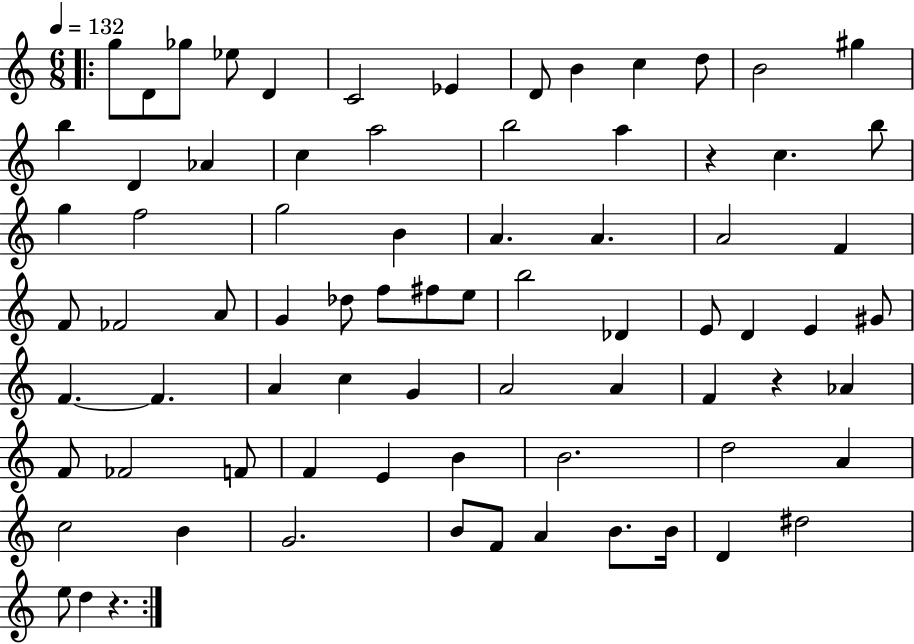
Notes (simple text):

G5/e D4/e Gb5/e Eb5/e D4/q C4/h Eb4/q D4/e B4/q C5/q D5/e B4/h G#5/q B5/q D4/q Ab4/q C5/q A5/h B5/h A5/q R/q C5/q. B5/e G5/q F5/h G5/h B4/q A4/q. A4/q. A4/h F4/q F4/e Fb4/h A4/e G4/q Db5/e F5/e F#5/e E5/e B5/h Db4/q E4/e D4/q E4/q G#4/e F4/q. F4/q. A4/q C5/q G4/q A4/h A4/q F4/q R/q Ab4/q F4/e Fb4/h F4/e F4/q E4/q B4/q B4/h. D5/h A4/q C5/h B4/q G4/h. B4/e F4/e A4/q B4/e. B4/s D4/q D#5/h E5/e D5/q R/q.